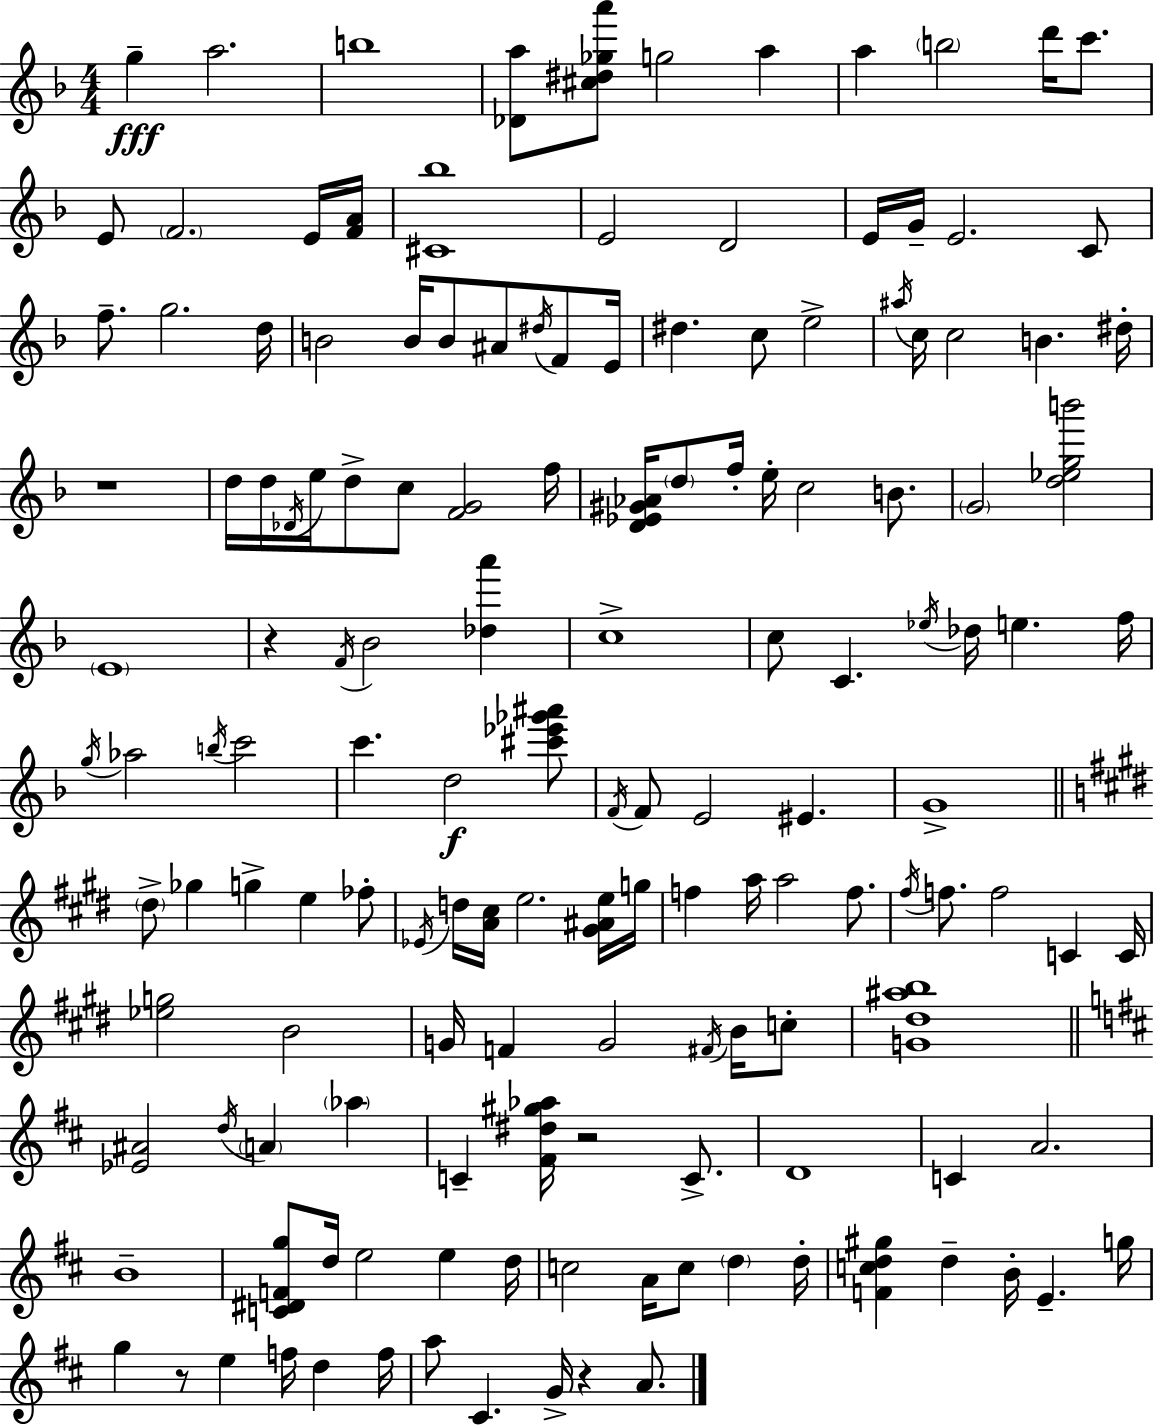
G5/q A5/h. B5/w [Db4,A5]/e [C#5,D#5,Gb5,A6]/e G5/h A5/q A5/q B5/h D6/s C6/e. E4/e F4/h. E4/s [F4,A4]/s [C#4,Bb5]/w E4/h D4/h E4/s G4/s E4/h. C4/e F5/e. G5/h. D5/s B4/h B4/s B4/e A#4/e {D#5/s} F4/e E4/s D#5/q. C5/e E5/h {A#5/s} C5/s C5/h B4/q. D#5/s R/w D5/s D5/s {Db4/s} E5/s D5/e C5/e [F4,G4]/h F5/s [D4,Eb4,G#4,Ab4]/s D5/e F5/s E5/s C5/h B4/e. G4/h [D5,Eb5,G5,B6]/h E4/w R/q {F4/s} Bb4/h [Db5,A6]/q C5/w C5/e C4/q. {Eb5/s} Db5/s E5/q. F5/s {G5/s} Ab5/h {B5/s} C6/h C6/q. D5/h [C#6,Eb6,Gb6,A#6]/e {F4/s} F4/e E4/h E#4/q. G4/w D#5/e Gb5/q G5/q E5/q Fb5/e {Eb4/s} D5/s [A4,C#5]/s E5/h. [G#4,A#4,E5]/s G5/s F5/q A5/s A5/h F5/e. {F#5/s} F5/e. F5/h C4/q C4/s [Eb5,G5]/h B4/h G4/s F4/q G4/h {F#4/s} B4/s C5/e [G4,D#5,A#5,B5]/w [Eb4,A#4]/h {D5/s} A4/q Ab5/q C4/q [F#4,D#5,G#5,Ab5]/s R/h C4/e. D4/w C4/q A4/h. B4/w [C4,D#4,F4,G5]/e D5/s E5/h E5/q D5/s C5/h A4/s C5/e D5/q D5/s [F4,C5,D5,G#5]/q D5/q B4/s E4/q. G5/s G5/q R/e E5/q F5/s D5/q F5/s A5/e C#4/q. G4/s R/q A4/e.